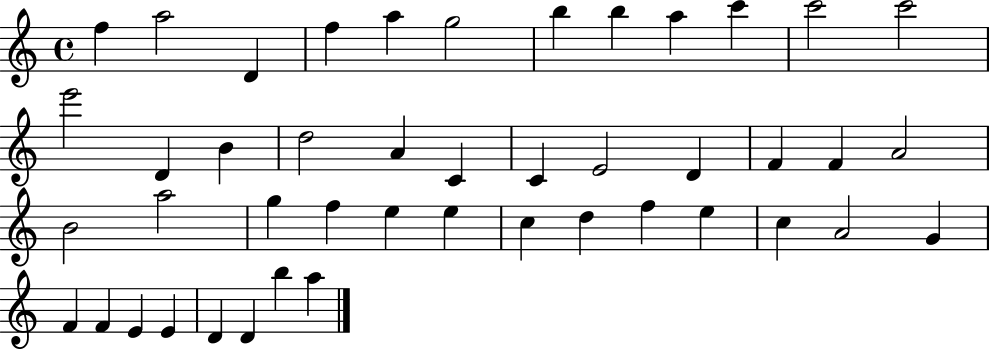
X:1
T:
M:C
L:1/8
K:C
f2 a4 D2 | f2 a2 g4 | b2 b2 a2 c'2 | c'4 c'4 |
e'4 D2 B2 | d4 A2 C2 | C2 E4 D2 | F2 F2 A4 |
B4 a4 | g2 f2 e2 e2 | c2 d2 f2 e2 | c2 A4 G2 |
F2 F2 E2 E2 | D2 D2 b2 a2 |]